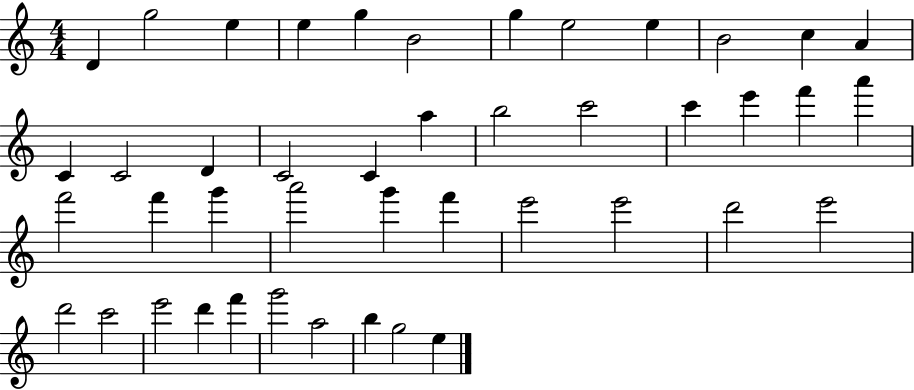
{
  \clef treble
  \numericTimeSignature
  \time 4/4
  \key c \major
  d'4 g''2 e''4 | e''4 g''4 b'2 | g''4 e''2 e''4 | b'2 c''4 a'4 | \break c'4 c'2 d'4 | c'2 c'4 a''4 | b''2 c'''2 | c'''4 e'''4 f'''4 a'''4 | \break f'''2 f'''4 g'''4 | a'''2 g'''4 f'''4 | e'''2 e'''2 | d'''2 e'''2 | \break d'''2 c'''2 | e'''2 d'''4 f'''4 | g'''2 a''2 | b''4 g''2 e''4 | \break \bar "|."
}